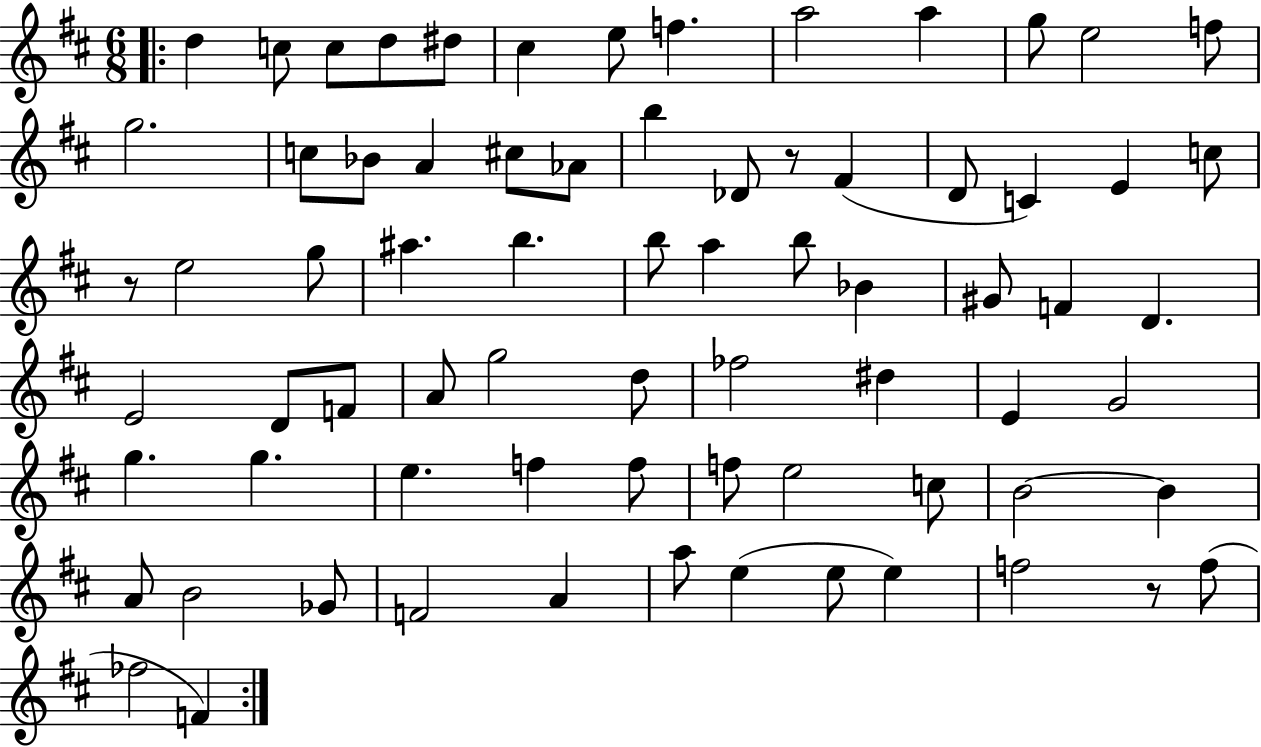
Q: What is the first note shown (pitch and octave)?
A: D5